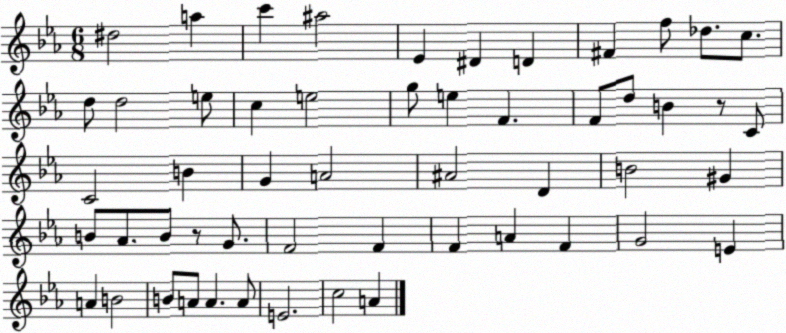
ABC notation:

X:1
T:
M:6/8
L:1/8
K:Eb
^d4 =a2 | c'2 ^a4 | E2 ^D2 =D2 | ^F2 =f _d3/2 c3/2 |
d d4 =e | c2 =e4 | g =e2 F3 | F d =B2 z C |
C4 =B2 | G2 =A4 | ^A4 D2 | =B4 ^G2 |
=B A3/2 =B z G3/2 | F4 F2 | F2 =A2 F2 | G4 =E2 |
=A2 =B4 | =B =A =A3 =A | =E6 | c4 =A2 |]